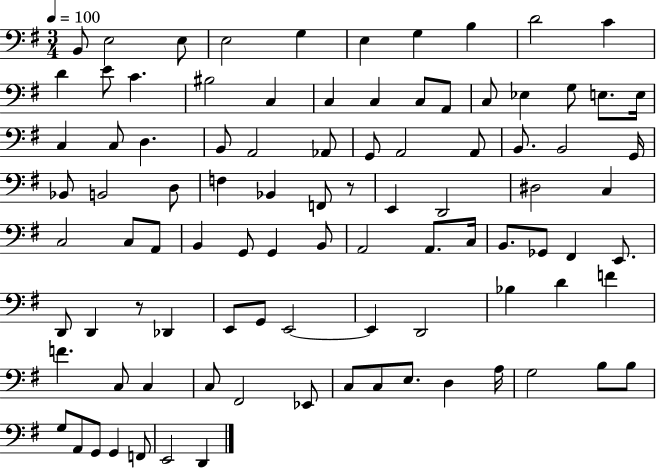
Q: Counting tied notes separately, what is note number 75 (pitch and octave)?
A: C3